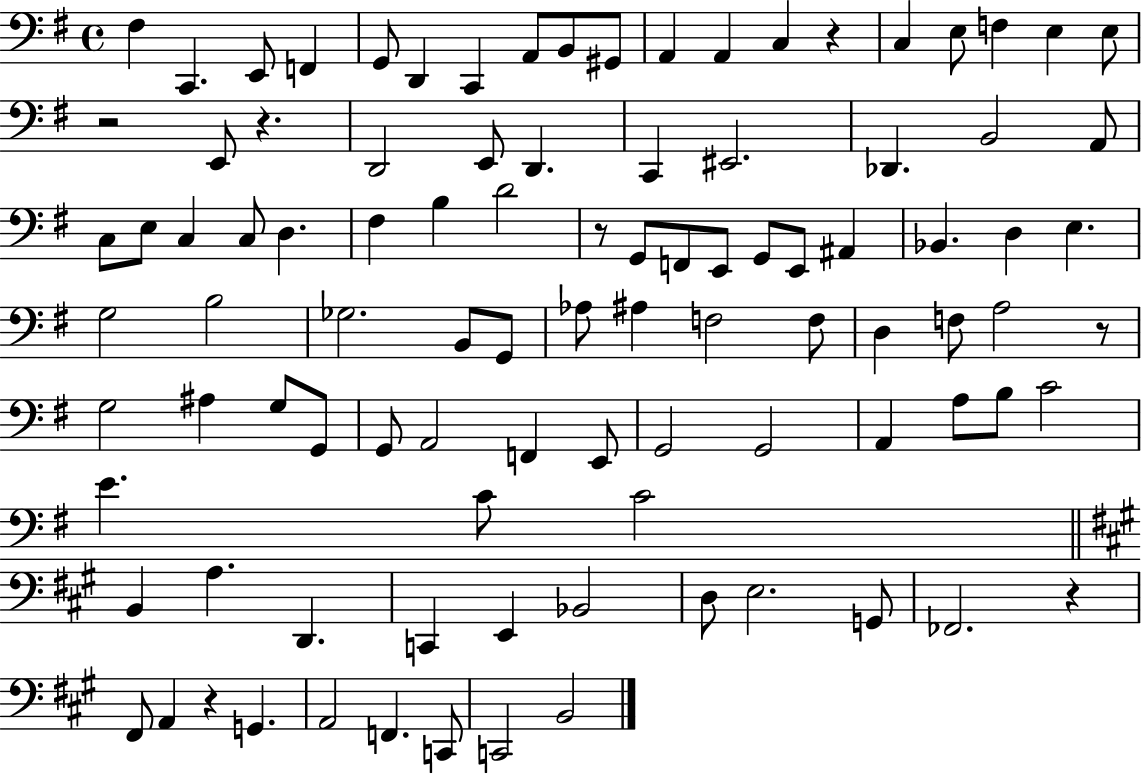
F#3/q C2/q. E2/e F2/q G2/e D2/q C2/q A2/e B2/e G#2/e A2/q A2/q C3/q R/q C3/q E3/e F3/q E3/q E3/e R/h E2/e R/q. D2/h E2/e D2/q. C2/q E#2/h. Db2/q. B2/h A2/e C3/e E3/e C3/q C3/e D3/q. F#3/q B3/q D4/h R/e G2/e F2/e E2/e G2/e E2/e A#2/q Bb2/q. D3/q E3/q. G3/h B3/h Gb3/h. B2/e G2/e Ab3/e A#3/q F3/h F3/e D3/q F3/e A3/h R/e G3/h A#3/q G3/e G2/e G2/e A2/h F2/q E2/e G2/h G2/h A2/q A3/e B3/e C4/h E4/q. C4/e C4/h B2/q A3/q. D2/q. C2/q E2/q Bb2/h D3/e E3/h. G2/e Fb2/h. R/q F#2/e A2/q R/q G2/q. A2/h F2/q. C2/e C2/h B2/h